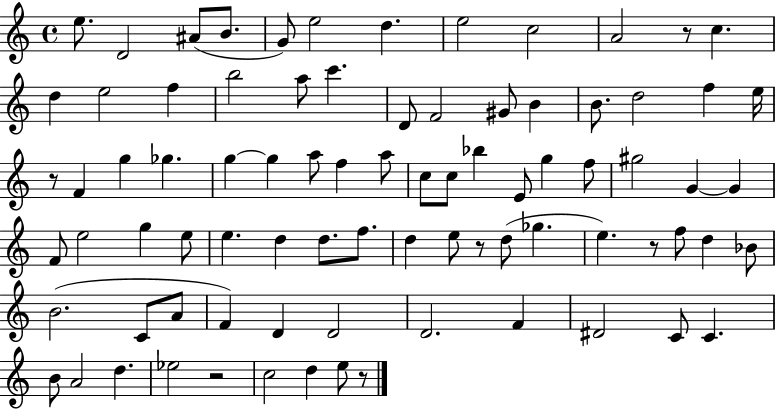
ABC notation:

X:1
T:
M:C
L:1/8
K:C
e3/2 D4 (^A B3/2 | G) e4 d3 | e4 c4 | A4 z c3 |
d2 e4 f2 | b4 a c'3 | D F4 ^G B2 | B3/2 d4 f2 e/2 |
z F2 g2 _g3 | g2- g2 a f2 a | c c _b2 E g2 f | ^g4 =G2- =G2 |
F e4 g2 e | e3 d2 d3/2 f3/2 | d2 e z (d _g3 | e3) z f d2 _B |
(B6 C A | F2) D2 D4 | D6 F2 | ^D4 C C3 |
B A4 d3 | _e4 z4 | c4 d2 e z |]